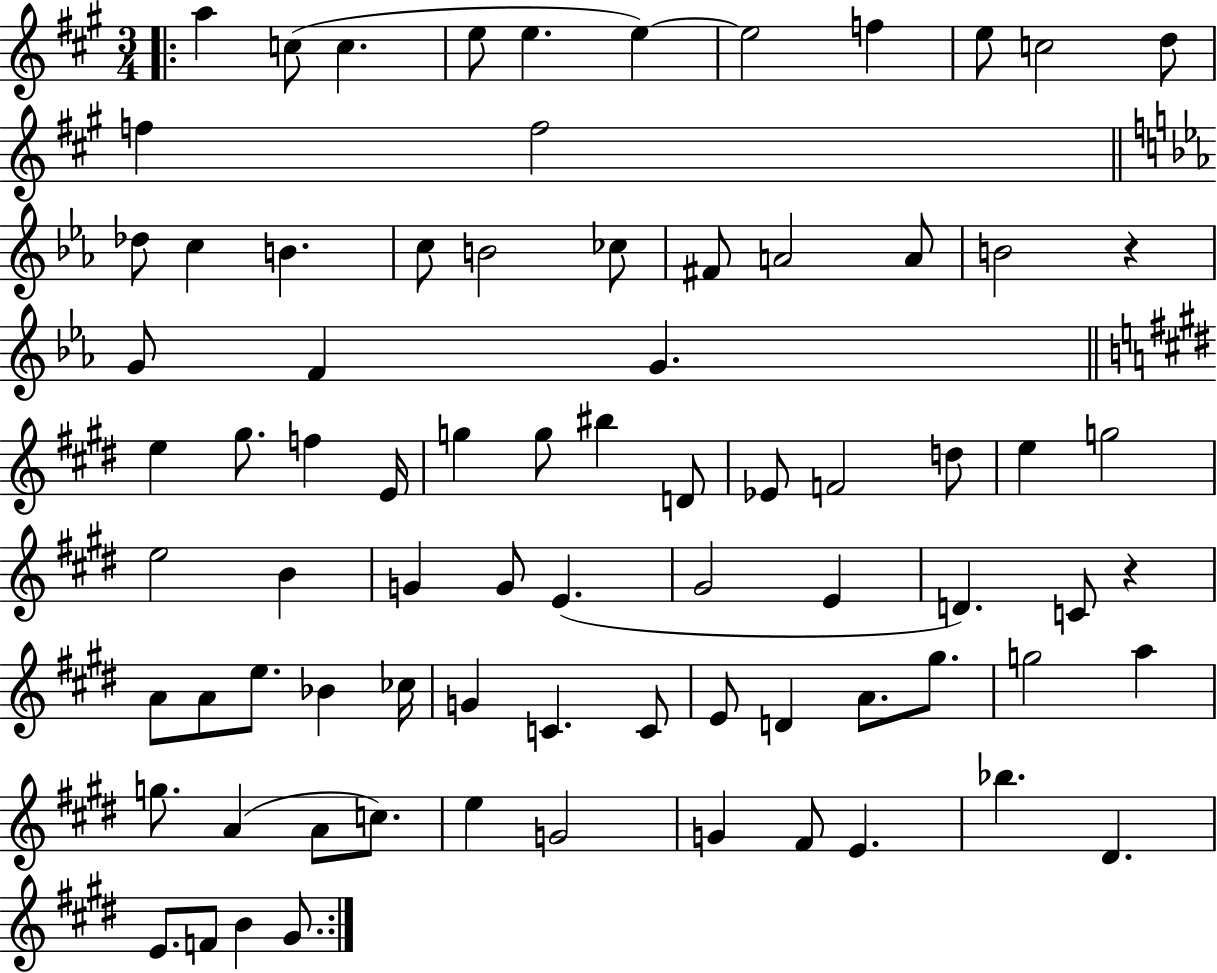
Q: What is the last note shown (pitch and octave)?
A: G#4